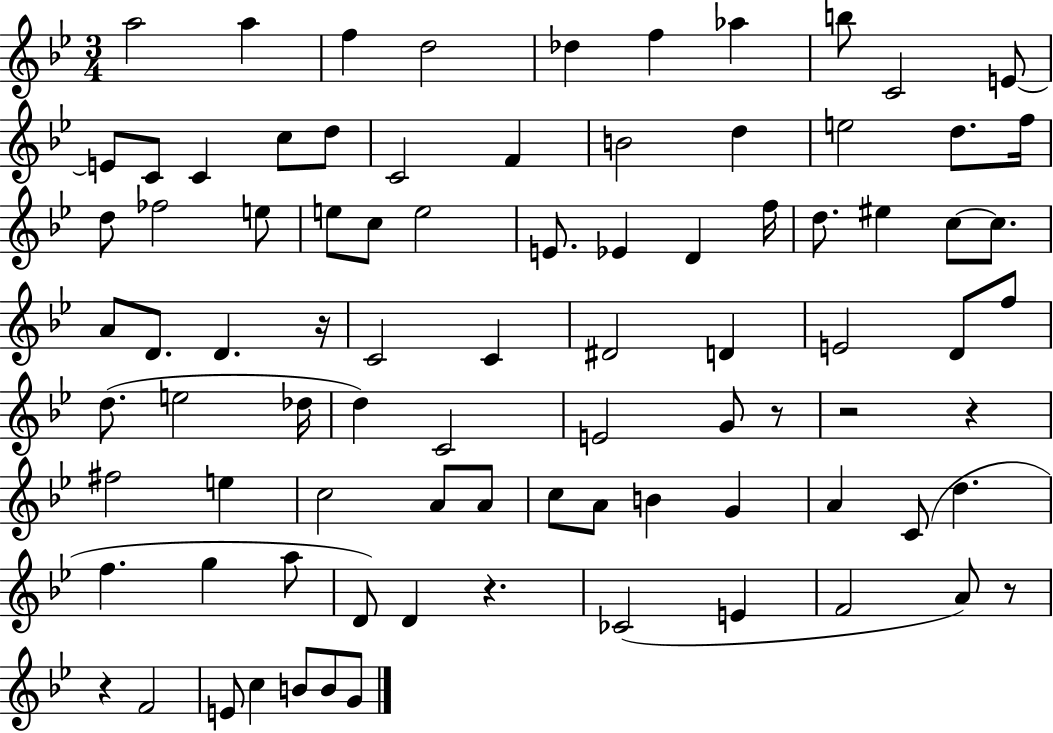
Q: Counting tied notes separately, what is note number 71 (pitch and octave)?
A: Cb4